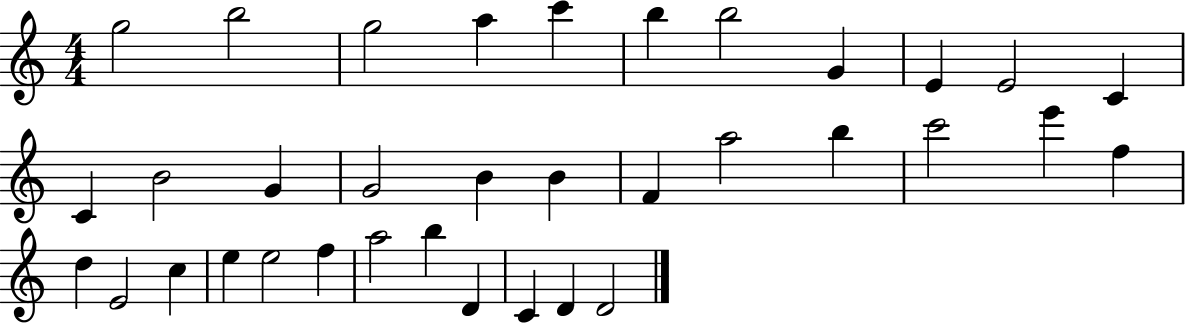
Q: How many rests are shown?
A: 0